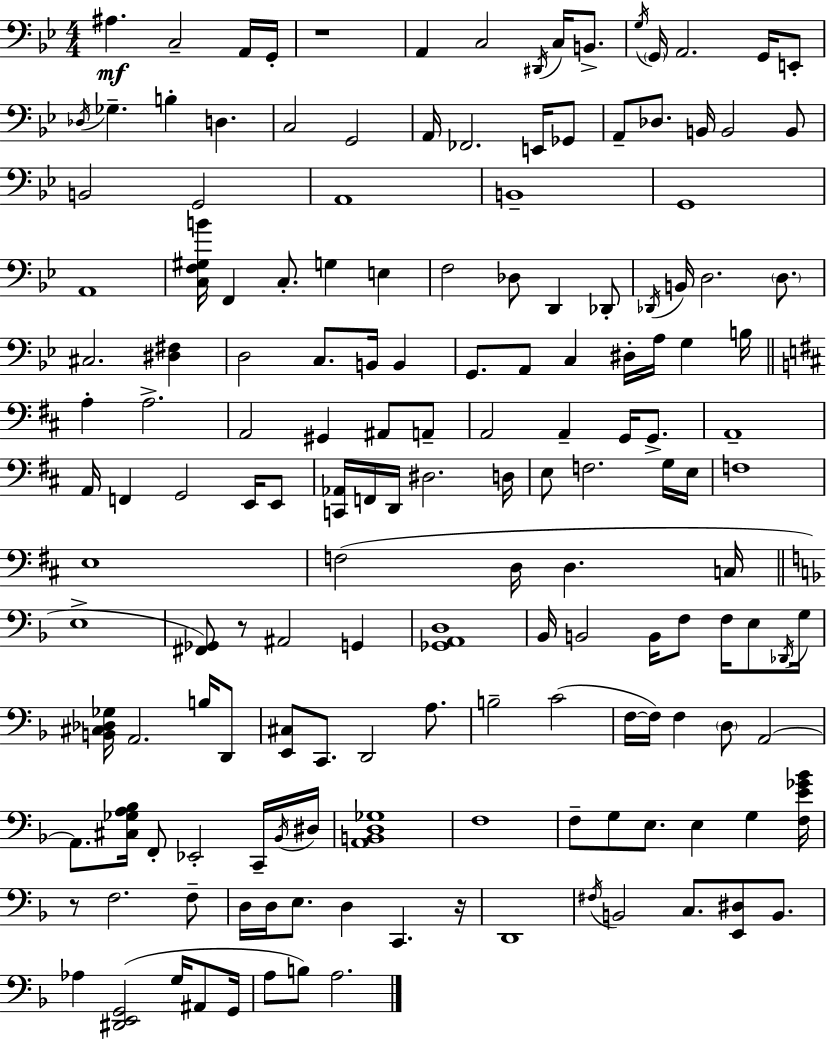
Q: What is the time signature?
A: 4/4